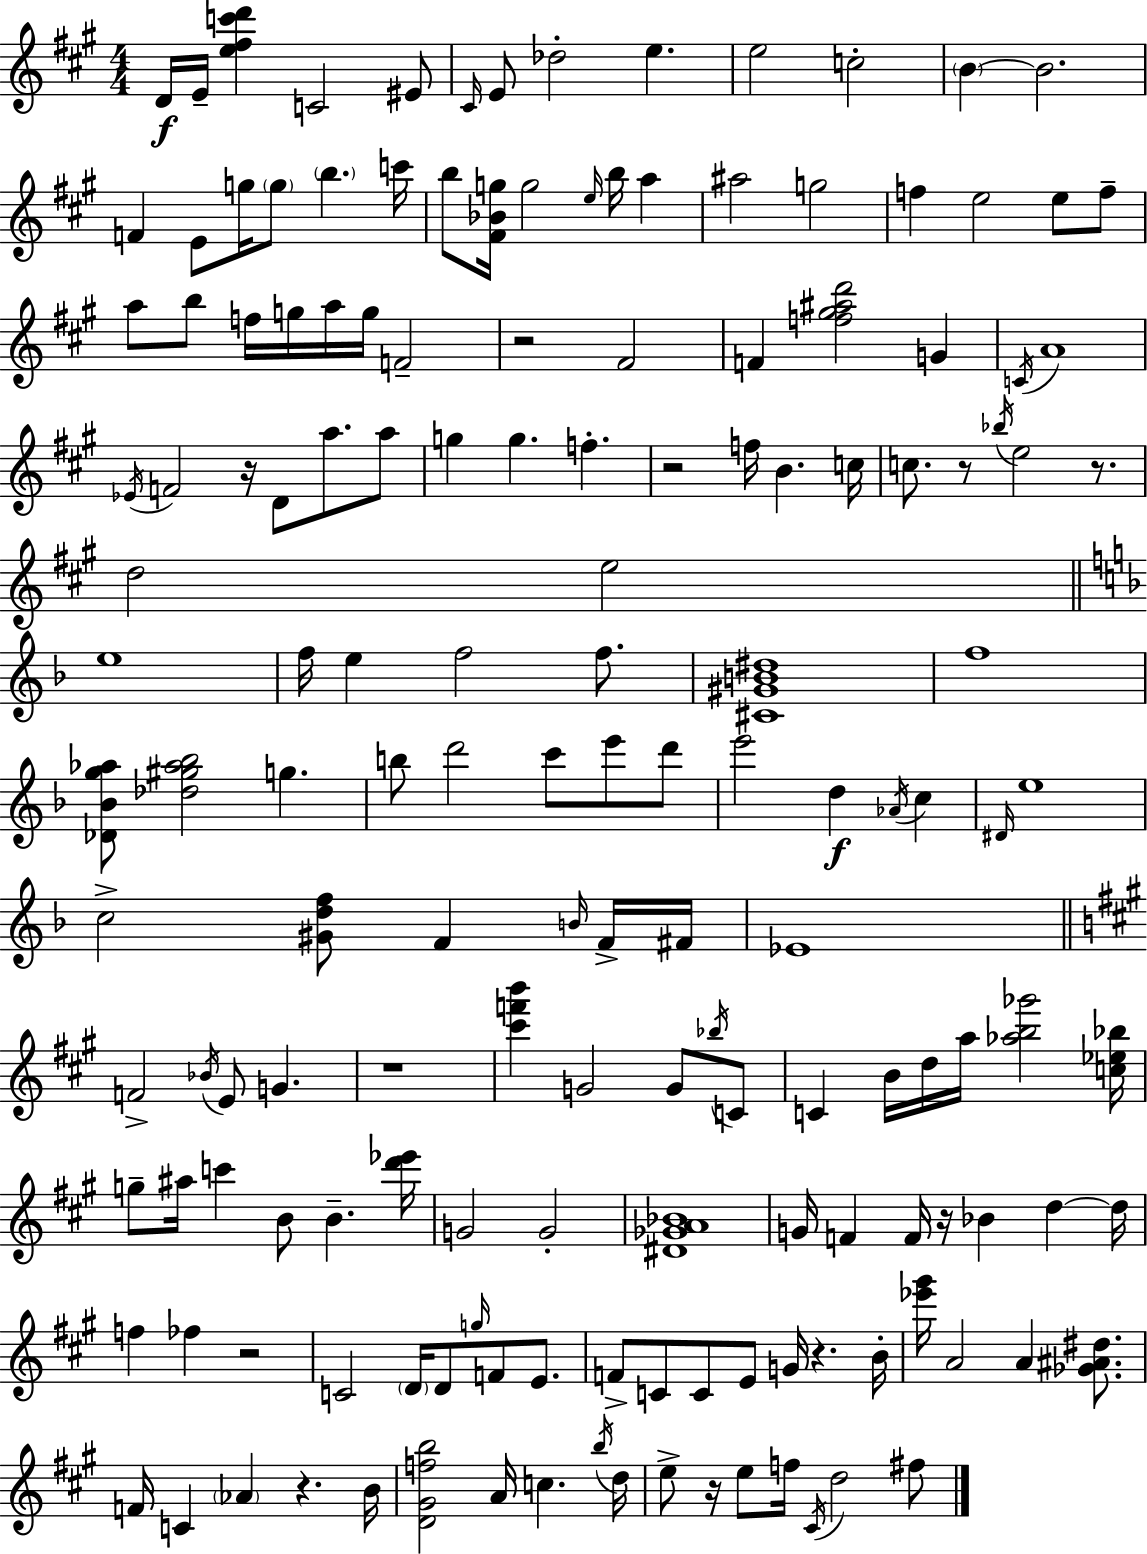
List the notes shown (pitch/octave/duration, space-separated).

D4/s E4/s [E5,F#5,C6,D6]/q C4/h E#4/e {C#4/s} E4/e Db5/h E5/q. E5/h C5/h B4/q B4/h. F4/q E4/e G5/s G5/e B5/q. C6/s B5/e [F#4,Bb4,G5]/s G5/h {E5/s} B5/s A5/q A#5/h G5/h F5/q E5/h E5/e F5/e A5/e B5/e F5/s G5/s A5/s G5/s F4/h R/h F#4/h F4/q [F5,G#5,A#5,D6]/h G4/q {C4/s} A4/w {Eb4/s} F4/h R/s D4/e A5/e. A5/e G5/q G5/q. F5/q. R/h F5/s B4/q. C5/s C5/e. R/e {Bb5/s} E5/h R/e. D5/h E5/h E5/w F5/s E5/q F5/h F5/e. [C#4,G#4,B4,D#5]/w F5/w [Db4,Bb4,G5,Ab5]/e [Db5,G#5,Ab5,Bb5]/h G5/q. B5/e D6/h C6/e E6/e D6/e E6/h D5/q {Ab4/s} C5/q {D#4/s} E5/w C5/h [G#4,D5,F5]/e F4/q {B4/s} F4/s F#4/s Eb4/w F4/h {Bb4/s} E4/e G4/q. R/w [C#6,F6,B6]/q G4/h G4/e {Bb5/s} C4/e C4/q B4/s D5/s A5/s [Ab5,B5,Gb6]/h [C5,Eb5,Bb5]/s G5/e A#5/s C6/q B4/e B4/q. [D6,Eb6]/s G4/h G4/h [D#4,Gb4,A4,Bb4]/w G4/s F4/q F4/s R/s Bb4/q D5/q D5/s F5/q Fb5/q R/h C4/h D4/s D4/e {G5/s} F4/e E4/e. F4/e C4/e C4/e E4/e G4/s R/q. B4/s [Eb6,G#6]/s A4/h A4/q [Gb4,A#4,D#5]/e. F4/s C4/q Ab4/q R/q. B4/s [D4,G#4,F5,B5]/h A4/s C5/q. {B5/s} D5/s E5/e R/s E5/e F5/s {C#4/s} D5/h F#5/e